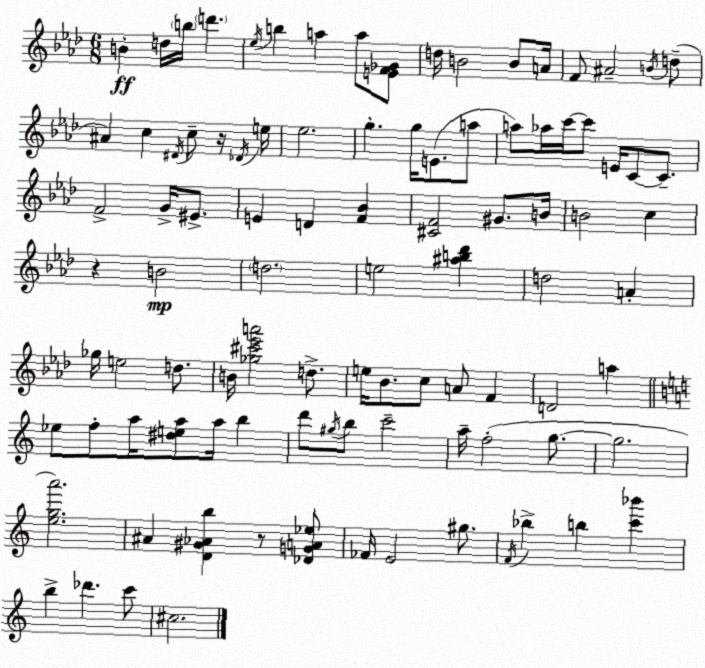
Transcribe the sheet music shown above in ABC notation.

X:1
T:
M:6/8
L:1/8
K:Ab
!ff!.=B2 =d/2 =b/2 =d'3 | {/e/2} =b2 =a2 =a [=EF_G] | =d/2 =B4 =B =A/2 | F !tenuto!^A4 {/=B/2} (!tenuto!=d |
^A2) c2 {/^D/2} !tenuto!c z/2 {/_D/2} =e/2 | e6 | .g3 g/2 (=E3/2 =a | =a) _a/2 c'/2- c' =E/2 C- !tenuto!C3/2 |
!accent!F4 !accent!G/2 !accent!^E3/2 | =E2 =D2 [FB]2 | [^CF]4 ^G3/2 =B/2 | =B4 c2 |
z2 !mp!=B4 | =d6 | =e4 [^a=bd']2 | =d4 .=A2 |
_g/2 =e4 =d3/2 | =B/2 [_g^c'e'=a']4 !accent!=d3/2 | =e/2 B3/2 c =A F2 | =D4 =a2 ||
K:Am
_e .f a/2 [^d=ea] a/2 b2 | d' {/^g/2} b !tenuto!c'4 | !tenuto!a/2 (.f4 g3/2- | g6 |
[ega']6) | ^A2 [D^G_Ab]2 z [_D=G=A_e] | _F/2 E4 ^g3/2 | {/F/2} !accent!_b2 =b2 [c'_b']2 |
!accent!b2 _d'3 c' | ^c6 |]